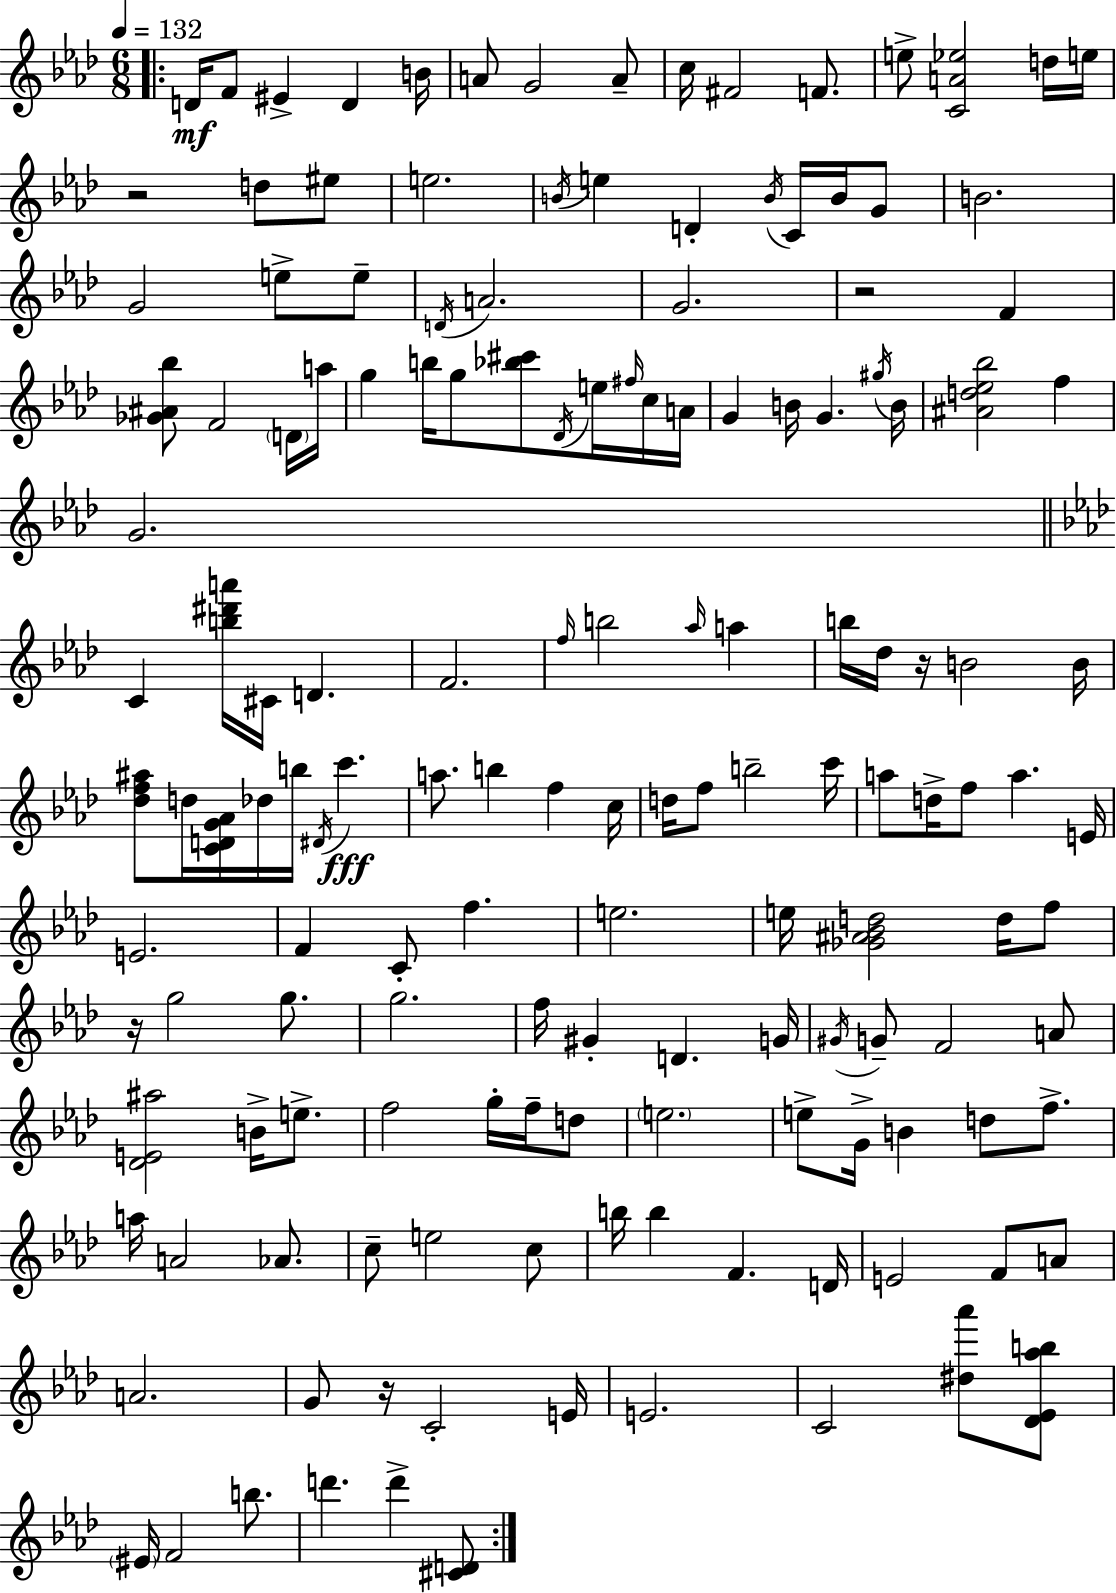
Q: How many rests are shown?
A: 5